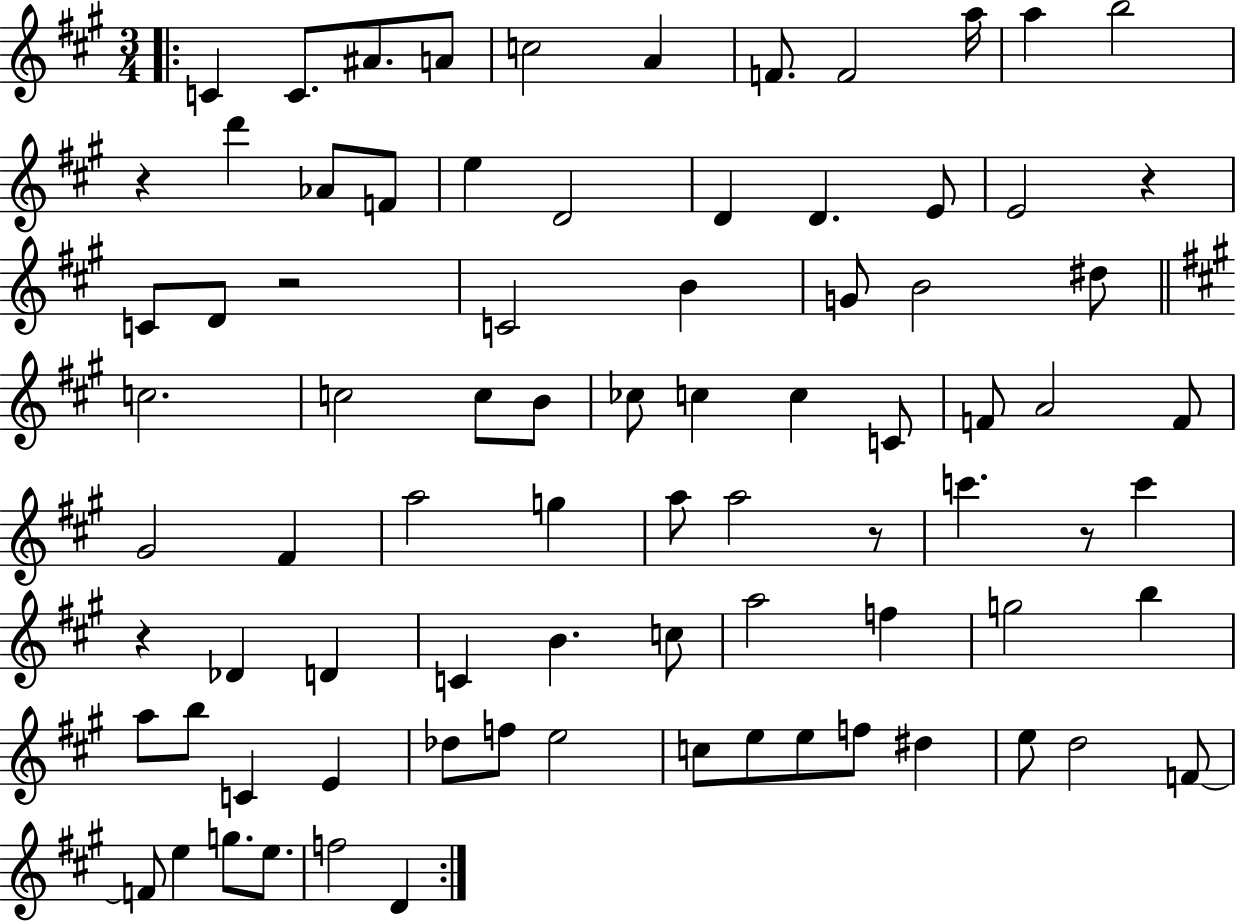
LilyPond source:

{
  \clef treble
  \numericTimeSignature
  \time 3/4
  \key a \major
  \repeat volta 2 { \bar ".|:" c'4 c'8. ais'8. a'8 | c''2 a'4 | f'8. f'2 a''16 | a''4 b''2 | \break r4 d'''4 aes'8 f'8 | e''4 d'2 | d'4 d'4. e'8 | e'2 r4 | \break c'8 d'8 r2 | c'2 b'4 | g'8 b'2 dis''8 | \bar "||" \break \key a \major c''2. | c''2 c''8 b'8 | ces''8 c''4 c''4 c'8 | f'8 a'2 f'8 | \break gis'2 fis'4 | a''2 g''4 | a''8 a''2 r8 | c'''4. r8 c'''4 | \break r4 des'4 d'4 | c'4 b'4. c''8 | a''2 f''4 | g''2 b''4 | \break a''8 b''8 c'4 e'4 | des''8 f''8 e''2 | c''8 e''8 e''8 f''8 dis''4 | e''8 d''2 f'8~ | \break f'8 e''4 g''8. e''8. | f''2 d'4 | }
}